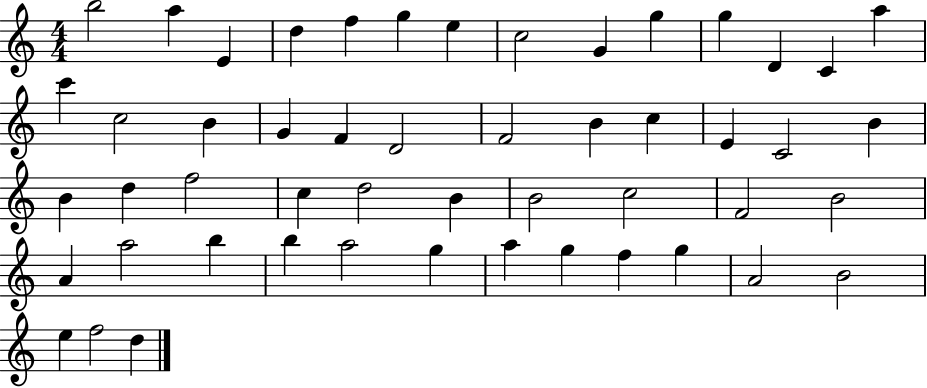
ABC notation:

X:1
T:
M:4/4
L:1/8
K:C
b4 a2 E2 | d2 f2 g2 e2 | c4 G2 g2 | g2 D2 C2 a2 |
c'2 c4 B2 | G2 F2 D4 | F4 B2 c2 | E2 C4 B2 |
B2 d2 f4 | c2 d4 B2 | B4 c4 | F4 B4 |
A2 a4 b2 | b2 a4 g2 | a2 g2 f2 g2 | A4 B4 |
e2 f4 d2 |]